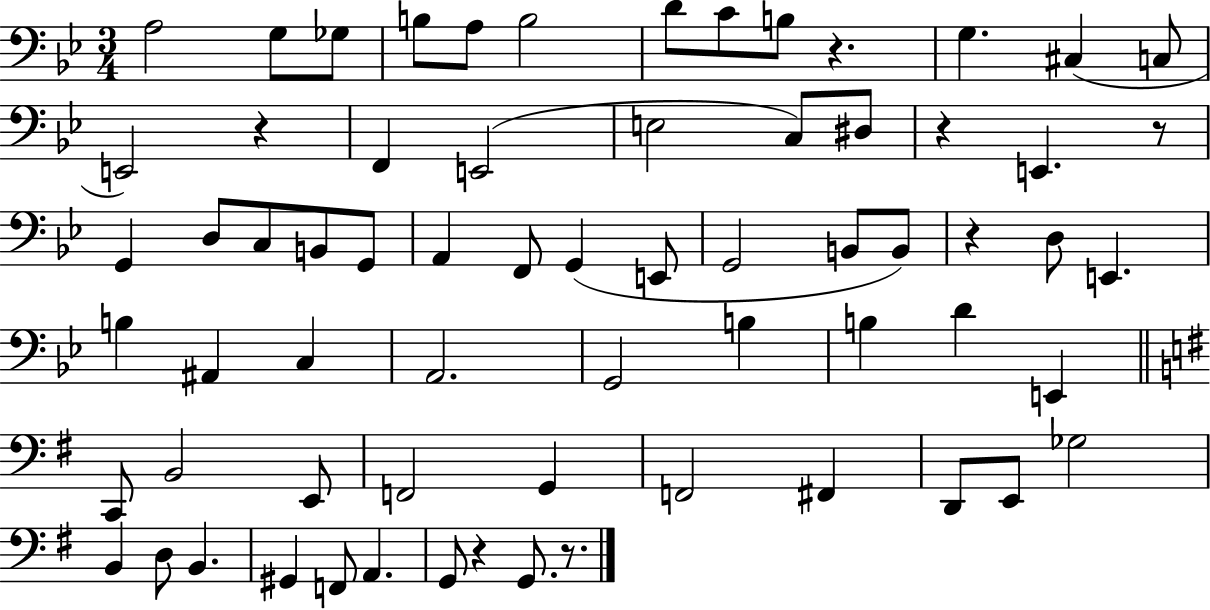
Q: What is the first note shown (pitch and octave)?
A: A3